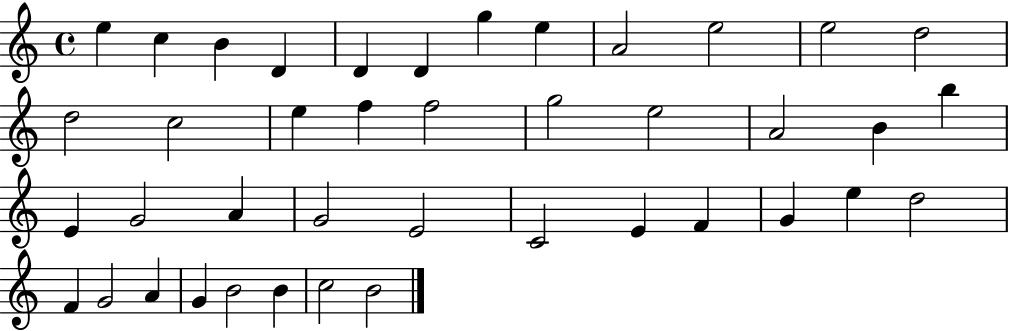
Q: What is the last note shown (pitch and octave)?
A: B4